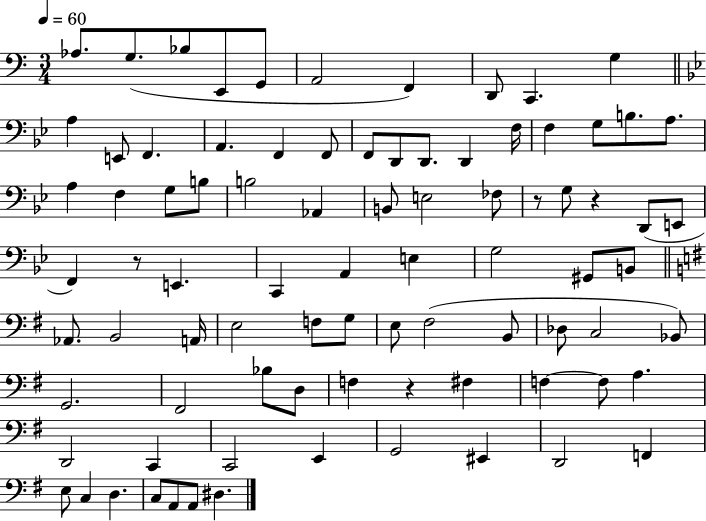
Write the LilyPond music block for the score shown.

{
  \clef bass
  \numericTimeSignature
  \time 3/4
  \key c \major
  \tempo 4 = 60
  aes8. g8.( bes8 e,8 g,8 | a,2 f,4) | d,8 c,4. g4 | \bar "||" \break \key g \minor a4 e,8 f,4. | a,4. f,4 f,8 | f,8 d,8 d,8. d,4 f16 | f4 g8 b8. a8. | \break a4 f4 g8 b8 | b2 aes,4 | b,8 e2 fes8 | r8 g8 r4 d,8( e,8 | \break f,4) r8 e,4. | c,4 a,4 e4 | g2 gis,8 b,8 | \bar "||" \break \key e \minor aes,8. b,2 a,16 | e2 f8 g8 | e8 fis2( b,8 | des8 c2 bes,8) | \break g,2. | fis,2 bes8 d8 | f4 r4 fis4 | f4~ f8 a4. | \break d,2 c,4 | c,2 e,4 | g,2 eis,4 | d,2 f,4 | \break e8 c4 d4. | c8 a,8 a,8 dis4. | \bar "|."
}